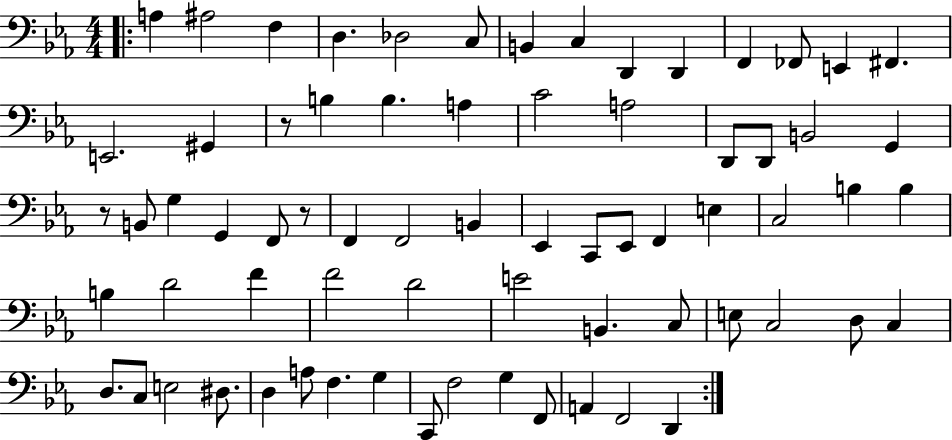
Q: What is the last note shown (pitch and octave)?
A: D2